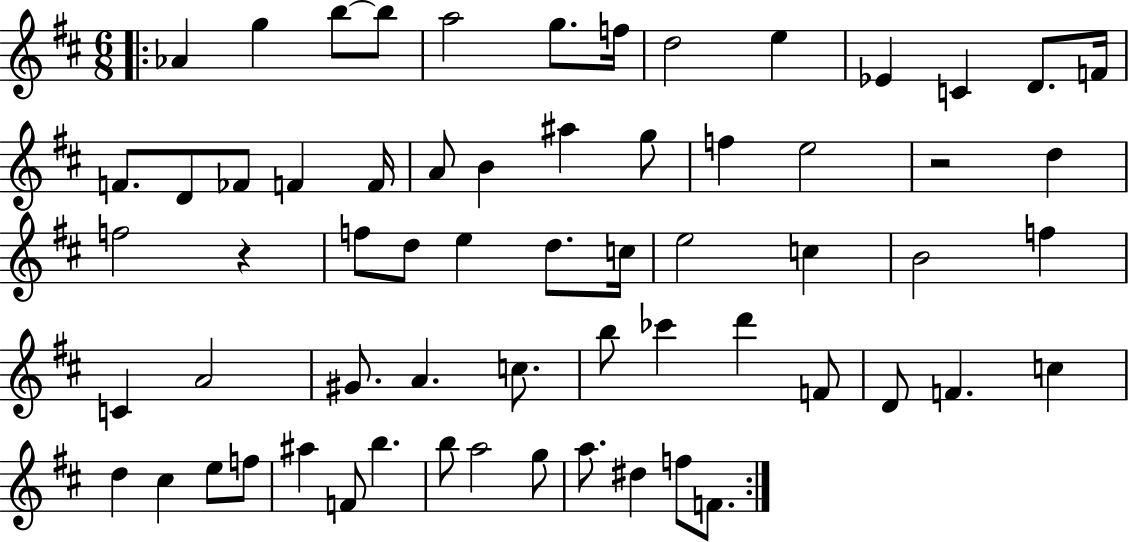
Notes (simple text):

Ab4/q G5/q B5/e B5/e A5/h G5/e. F5/s D5/h E5/q Eb4/q C4/q D4/e. F4/s F4/e. D4/e Fb4/e F4/q F4/s A4/e B4/q A#5/q G5/e F5/q E5/h R/h D5/q F5/h R/q F5/e D5/e E5/q D5/e. C5/s E5/h C5/q B4/h F5/q C4/q A4/h G#4/e. A4/q. C5/e. B5/e Cb6/q D6/q F4/e D4/e F4/q. C5/q D5/q C#5/q E5/e F5/e A#5/q F4/e B5/q. B5/e A5/h G5/e A5/e. D#5/q F5/e F4/e.